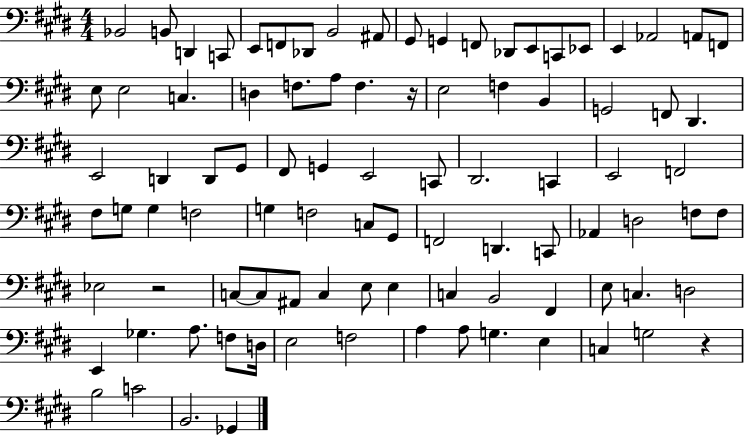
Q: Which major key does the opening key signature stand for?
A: E major